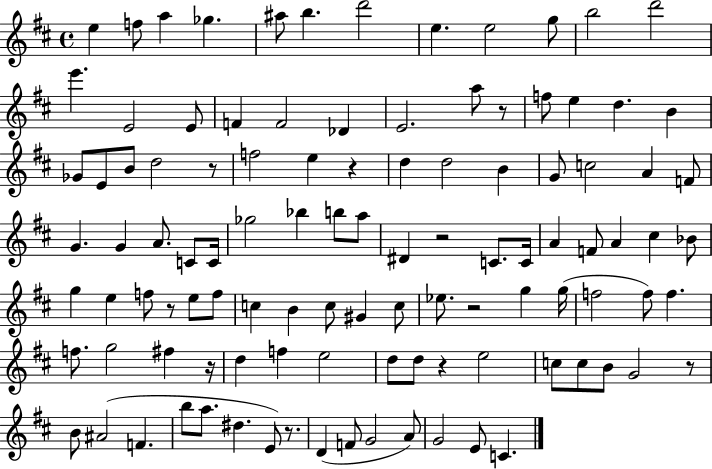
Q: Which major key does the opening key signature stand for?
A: D major